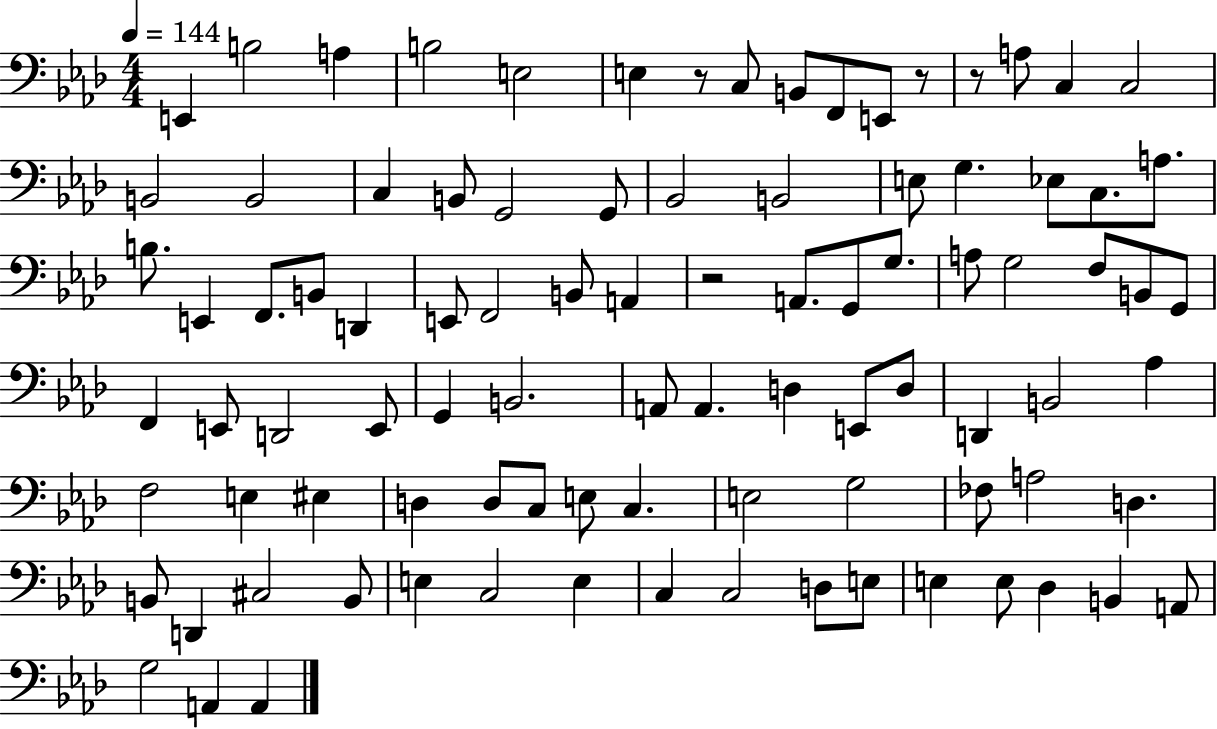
E2/q B3/h A3/q B3/h E3/h E3/q R/e C3/e B2/e F2/e E2/e R/e R/e A3/e C3/q C3/h B2/h B2/h C3/q B2/e G2/h G2/e Bb2/h B2/h E3/e G3/q. Eb3/e C3/e. A3/e. B3/e. E2/q F2/e. B2/e D2/q E2/e F2/h B2/e A2/q R/h A2/e. G2/e G3/e. A3/e G3/h F3/e B2/e G2/e F2/q E2/e D2/h E2/e G2/q B2/h. A2/e A2/q. D3/q E2/e D3/e D2/q B2/h Ab3/q F3/h E3/q E#3/q D3/q D3/e C3/e E3/e C3/q. E3/h G3/h Fb3/e A3/h D3/q. B2/e D2/q C#3/h B2/e E3/q C3/h E3/q C3/q C3/h D3/e E3/e E3/q E3/e Db3/q B2/q A2/e G3/h A2/q A2/q